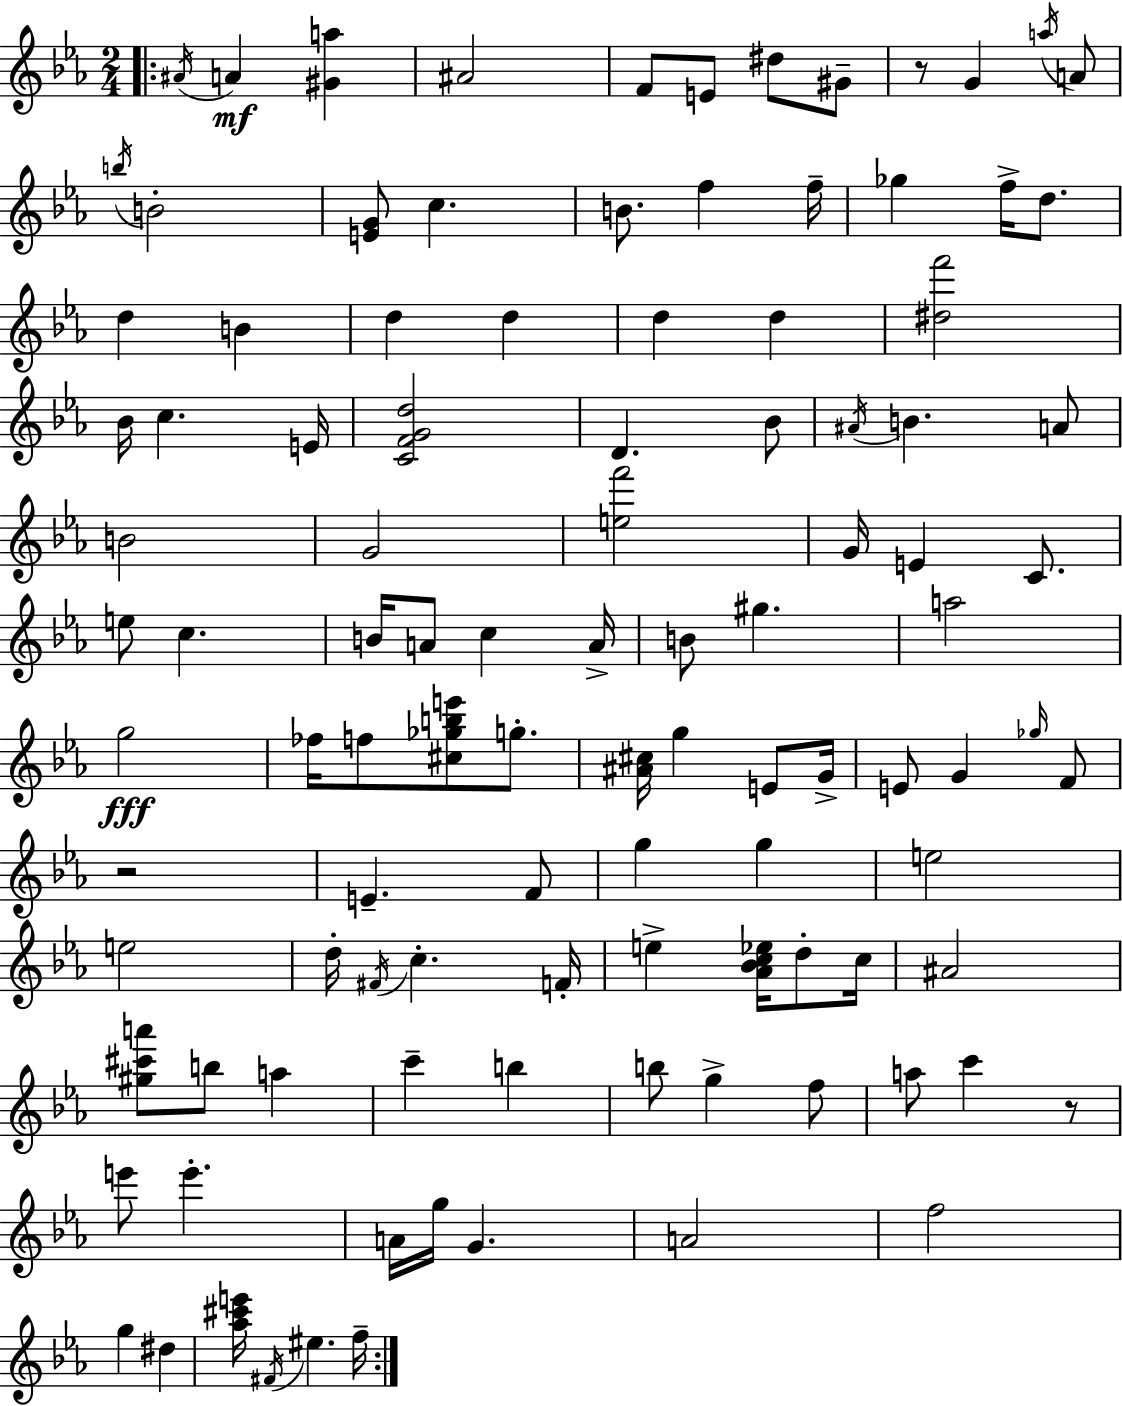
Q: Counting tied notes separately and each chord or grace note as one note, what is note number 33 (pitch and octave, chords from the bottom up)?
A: D4